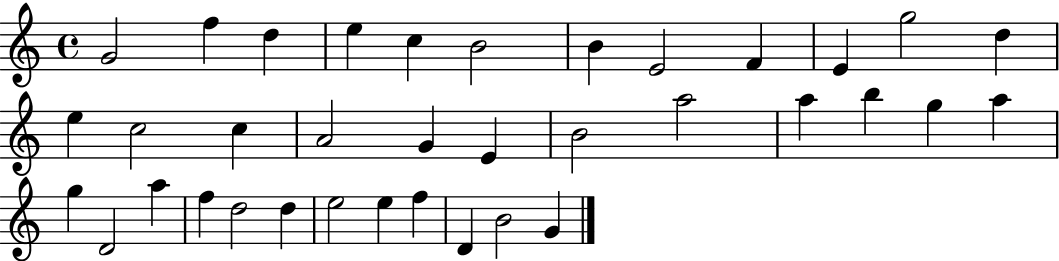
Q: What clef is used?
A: treble